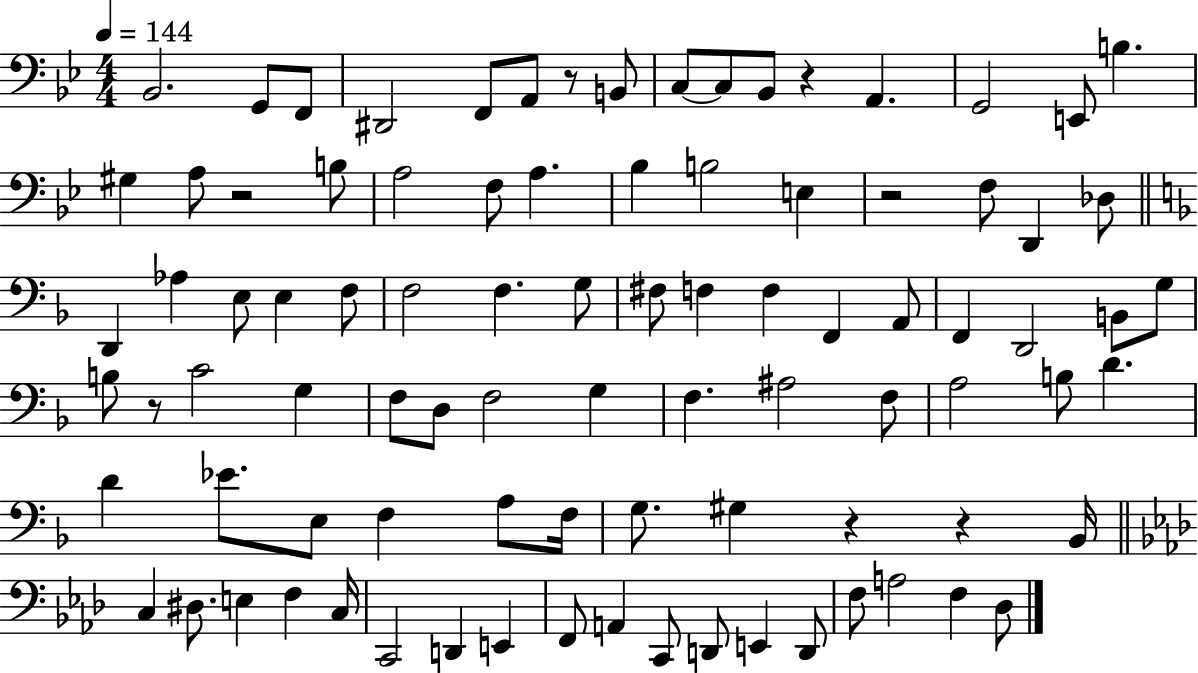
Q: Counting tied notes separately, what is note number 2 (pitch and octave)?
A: G2